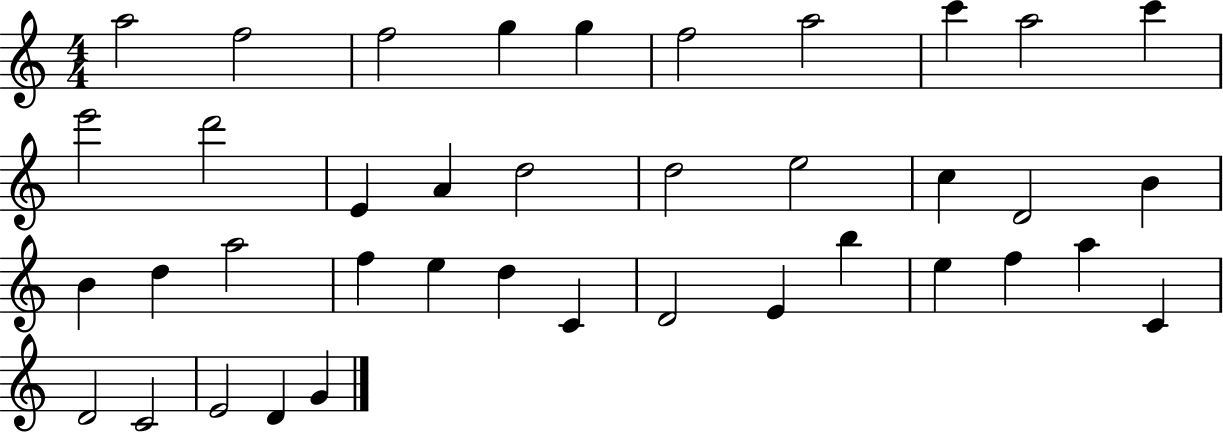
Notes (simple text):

A5/h F5/h F5/h G5/q G5/q F5/h A5/h C6/q A5/h C6/q E6/h D6/h E4/q A4/q D5/h D5/h E5/h C5/q D4/h B4/q B4/q D5/q A5/h F5/q E5/q D5/q C4/q D4/h E4/q B5/q E5/q F5/q A5/q C4/q D4/h C4/h E4/h D4/q G4/q